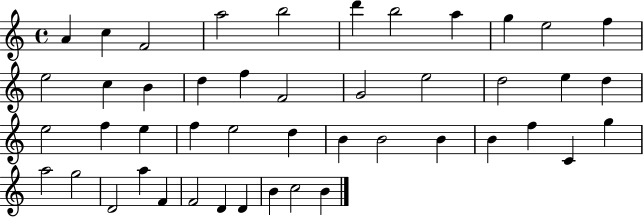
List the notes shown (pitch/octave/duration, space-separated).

A4/q C5/q F4/h A5/h B5/h D6/q B5/h A5/q G5/q E5/h F5/q E5/h C5/q B4/q D5/q F5/q F4/h G4/h E5/h D5/h E5/q D5/q E5/h F5/q E5/q F5/q E5/h D5/q B4/q B4/h B4/q B4/q F5/q C4/q G5/q A5/h G5/h D4/h A5/q F4/q F4/h D4/q D4/q B4/q C5/h B4/q